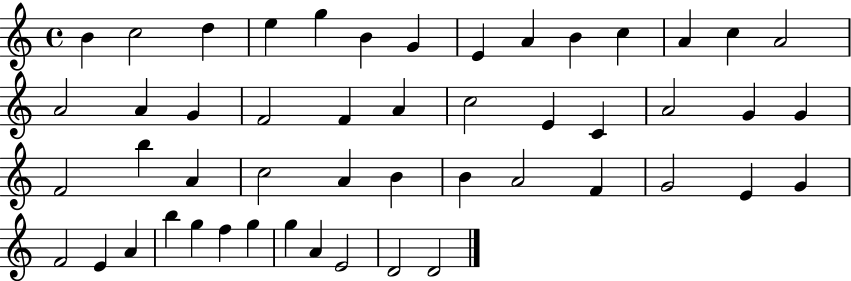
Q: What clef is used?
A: treble